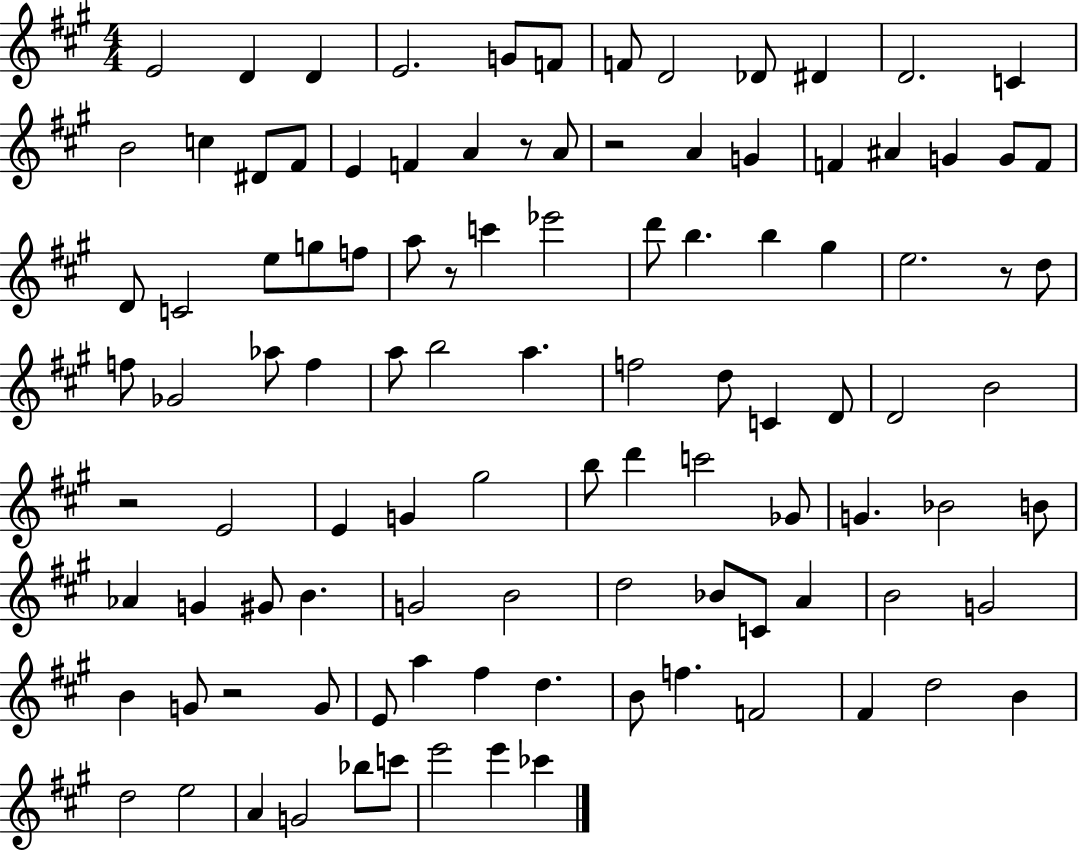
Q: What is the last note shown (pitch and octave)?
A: Cb6